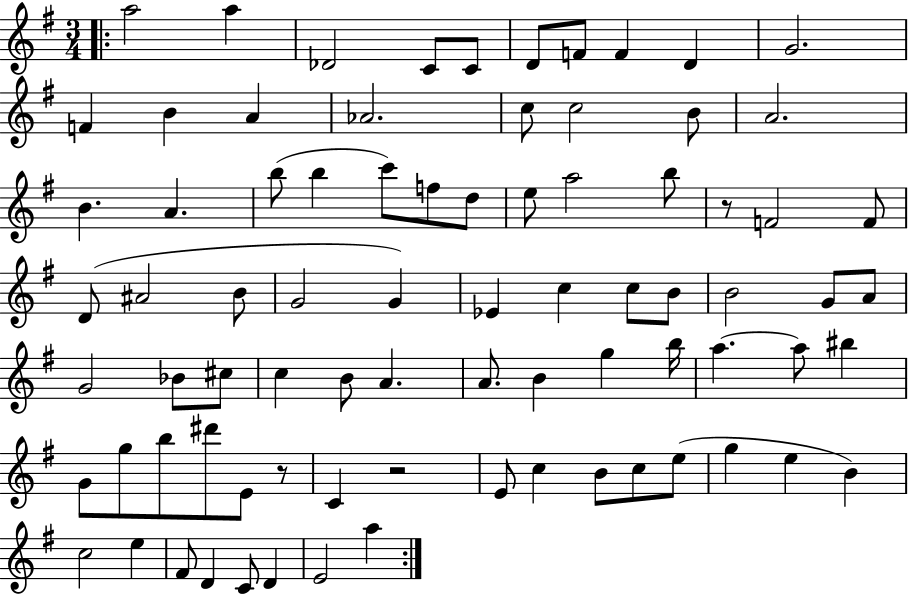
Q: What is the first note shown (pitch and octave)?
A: A5